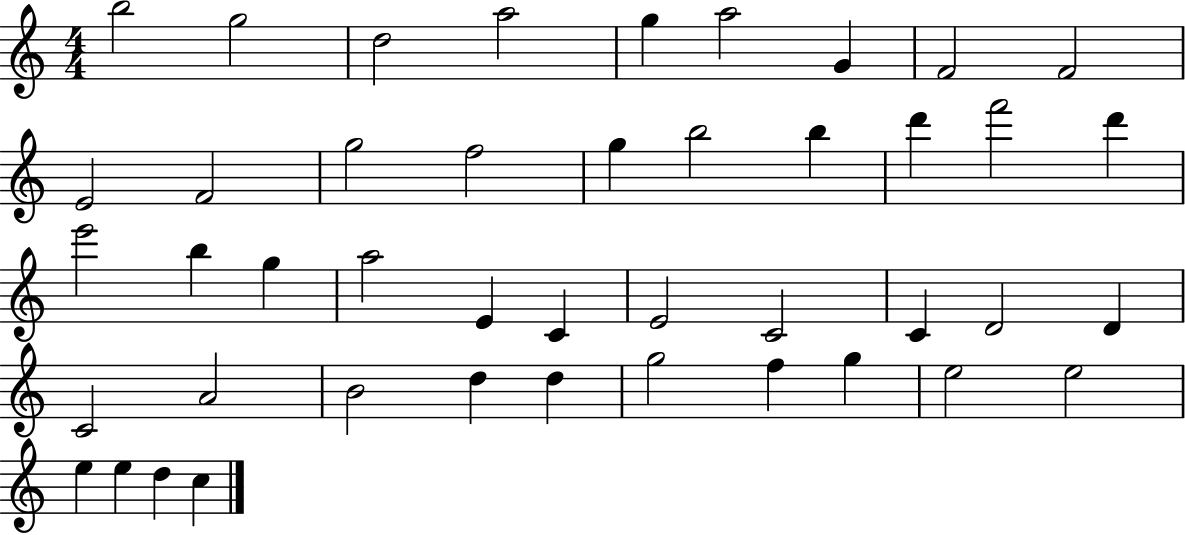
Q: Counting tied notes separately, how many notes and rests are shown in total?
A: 44